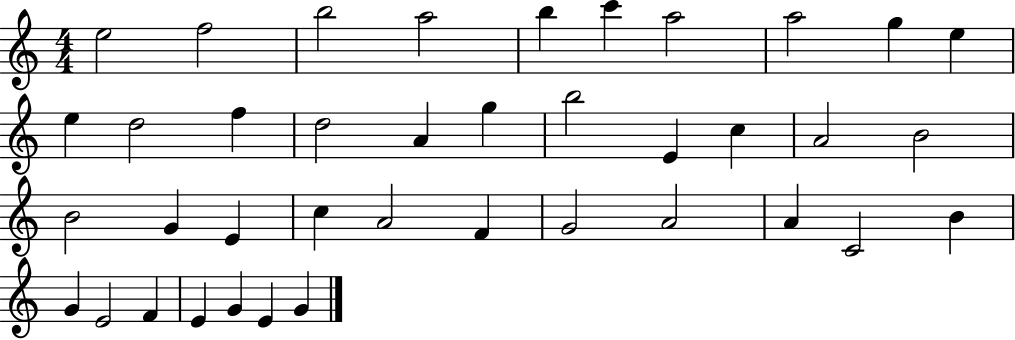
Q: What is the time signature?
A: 4/4